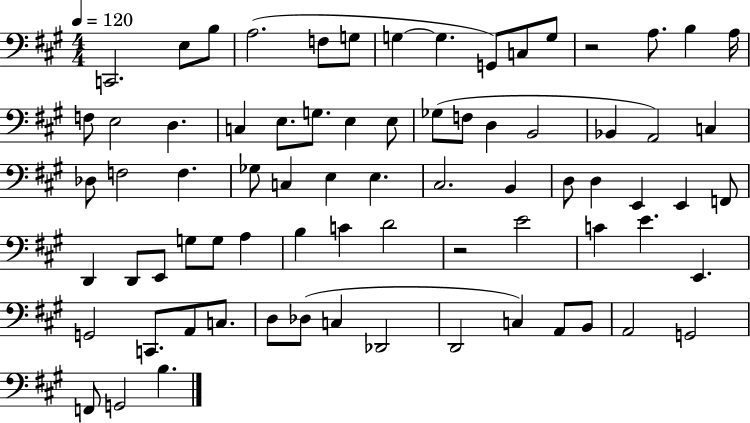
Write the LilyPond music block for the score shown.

{
  \clef bass
  \numericTimeSignature
  \time 4/4
  \key a \major
  \tempo 4 = 120
  c,2. e8 b8 | a2.( f8 g8 | g4~ g4. g,8) c8 g8 | r2 a8. b4 a16 | \break f8 e2 d4. | c4 e8. g8. e4 e8 | ges8( f8 d4 b,2 | bes,4 a,2) c4 | \break des8 f2 f4. | ges8 c4 e4 e4. | cis2. b,4 | d8 d4 e,4 e,4 f,8 | \break d,4 d,8 e,8 g8 g8 a4 | b4 c'4 d'2 | r2 e'2 | c'4 e'4. e,4. | \break g,2 c,8. a,8 c8. | d8 des8( c4 des,2 | d,2 c4) a,8 b,8 | a,2 g,2 | \break f,8 g,2 b4. | \bar "|."
}